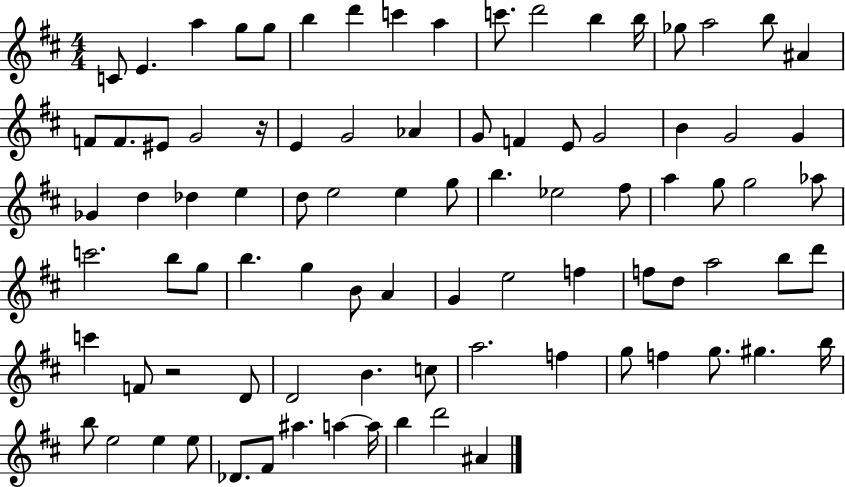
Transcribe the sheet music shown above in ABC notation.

X:1
T:
M:4/4
L:1/8
K:D
=C E3 a2 g g | b2 d'2 =c'2 a2 | =c'3/2 d'4 b2 b/2 | _g a4 b ^A2 |
=F =F3/2 ^E G4 z/2 | E2 G4 _A2 | G =F2 E G4 | B2 G4 G2 |
_G2 d2 _d2 e2 | d e4 e2 g | b3 _e4 f | a2 g g4 _a |
=c'6 b g | b3 g2 B A2 | G2 e4 =f2 | =f d a4 b d' |
=c'2 =F z4 D | D4 B3 =c | a6 =f2 | g =f2 g3/2 ^g3 b/2 |
b e4 e2 e | _D3/2 F ^a3 =a2- =a/2 | b2 d'4 ^A2 |]